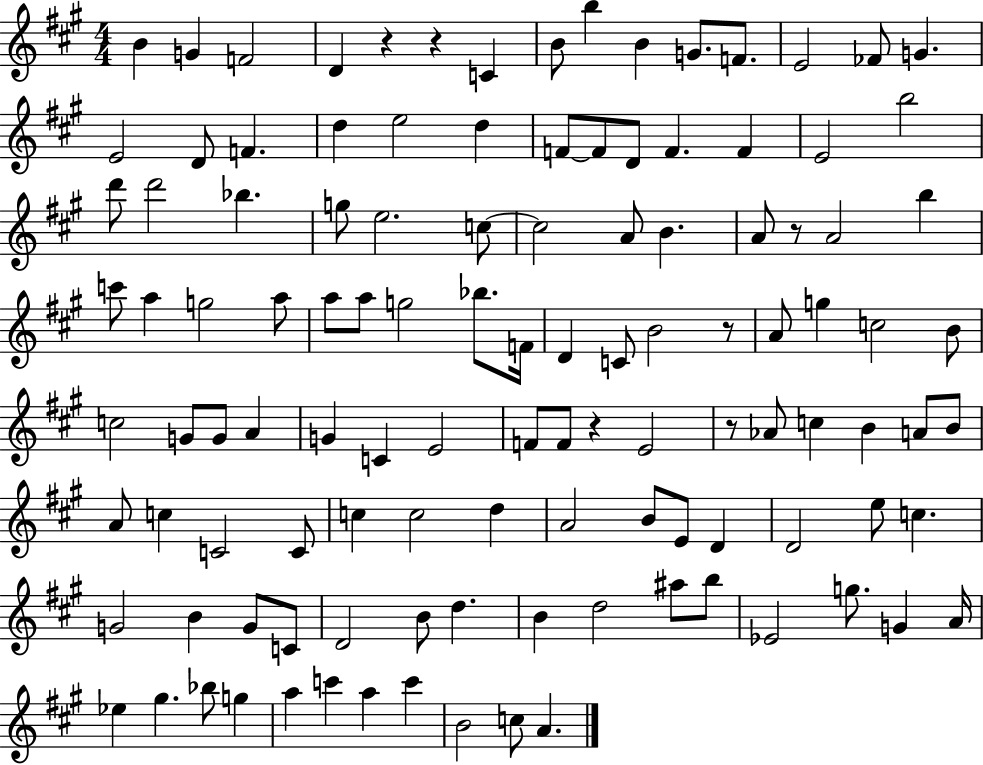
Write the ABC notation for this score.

X:1
T:
M:4/4
L:1/8
K:A
B2 =G2 =F4 | D2 z2 z2 =C2 | B b2 B2 =G3/2 =F3/2 | E4 _F =G3 |
E4 D =F3 | d2 e4 d2 | =F- =F D =F3 =F2 | E4 b4 |
d' d'4 _b3 | =g e6 =c- | =c4 A B3 | A z A4 b2 |
=c' a2 =g4 a | a a =g4 _b3/2 =F/2 | D2 =C B4 z | A =g2 =c4 B |
=c4 =G =G A2 | =G2 =C2 E4 | =F =F z2 E4 | z _A =c2 B2 =A B |
A =c2 =C4 =C | =c2 =c4 d2 | A4 B E D2 | D4 e =c3 |
=G4 B2 =G =C | D4 B d3 | B2 d4 ^a b | _E4 =g3/2 =G2 A/2 |
_e2 g3 _b =g2 | a2 =c'2 a2 =c'2 | B4 =c A3 |]